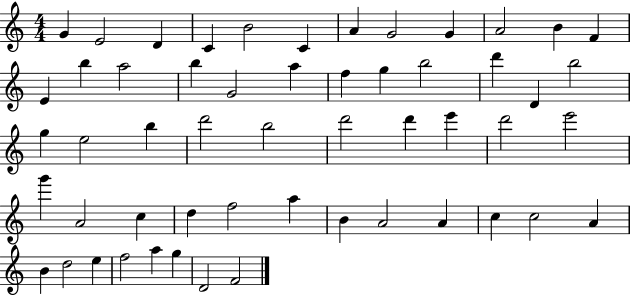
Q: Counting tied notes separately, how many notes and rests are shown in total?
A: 54